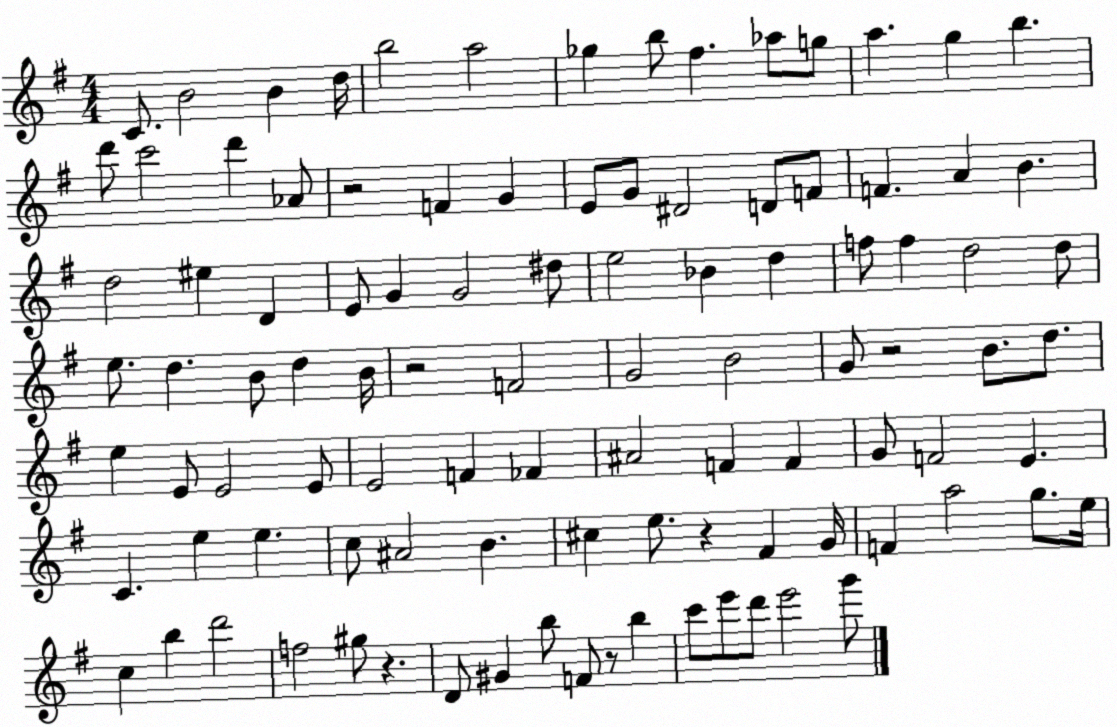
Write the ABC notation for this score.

X:1
T:
M:4/4
L:1/8
K:G
C3/2 B4 B2 d/2 | b4 a4 | _g2 b f3 _a =g | a3 g2 b3 |
d' c'4 d'2 _A | z4 =F2 G2 | E G ^D4 =D =F | =F3 A2 B3 |
d4 ^e2 D2 | E G2 G4 ^d | e4 _B2 d2 | =f =f2 d4 d |
e3/2 d3 B d2 B/2 | z4 =F4 | G4 B4 | G z4 B3/2 d3/2 |
e2 E E4 E | E4 =F2 _F2 | ^A4 =F2 =F2 | G =F4 E3 |
C3 e2 e3 | c ^A4 B3 | ^c2 e3/2 z2 F2 G/2 | =F2 a4 g3/2 e/2 |
c2 b2 d'4 | =f4 ^g z3 | D ^G2 b =F z b2 | c' e' d' e'4 g' |]